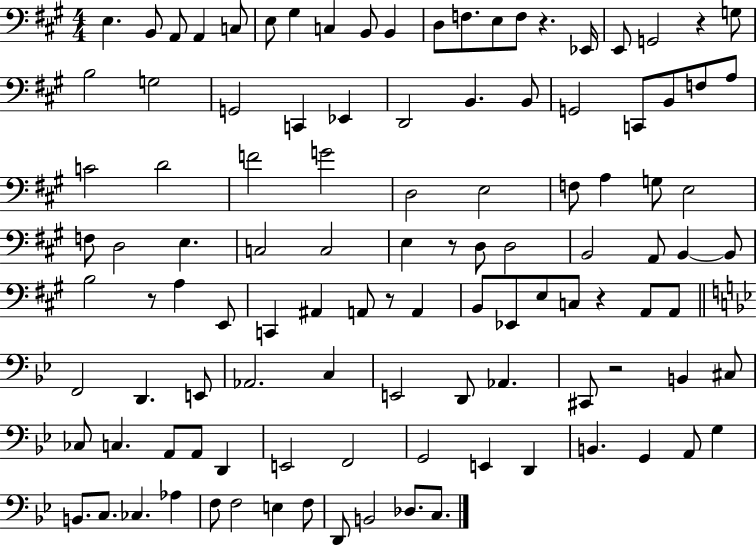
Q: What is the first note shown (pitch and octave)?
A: E3